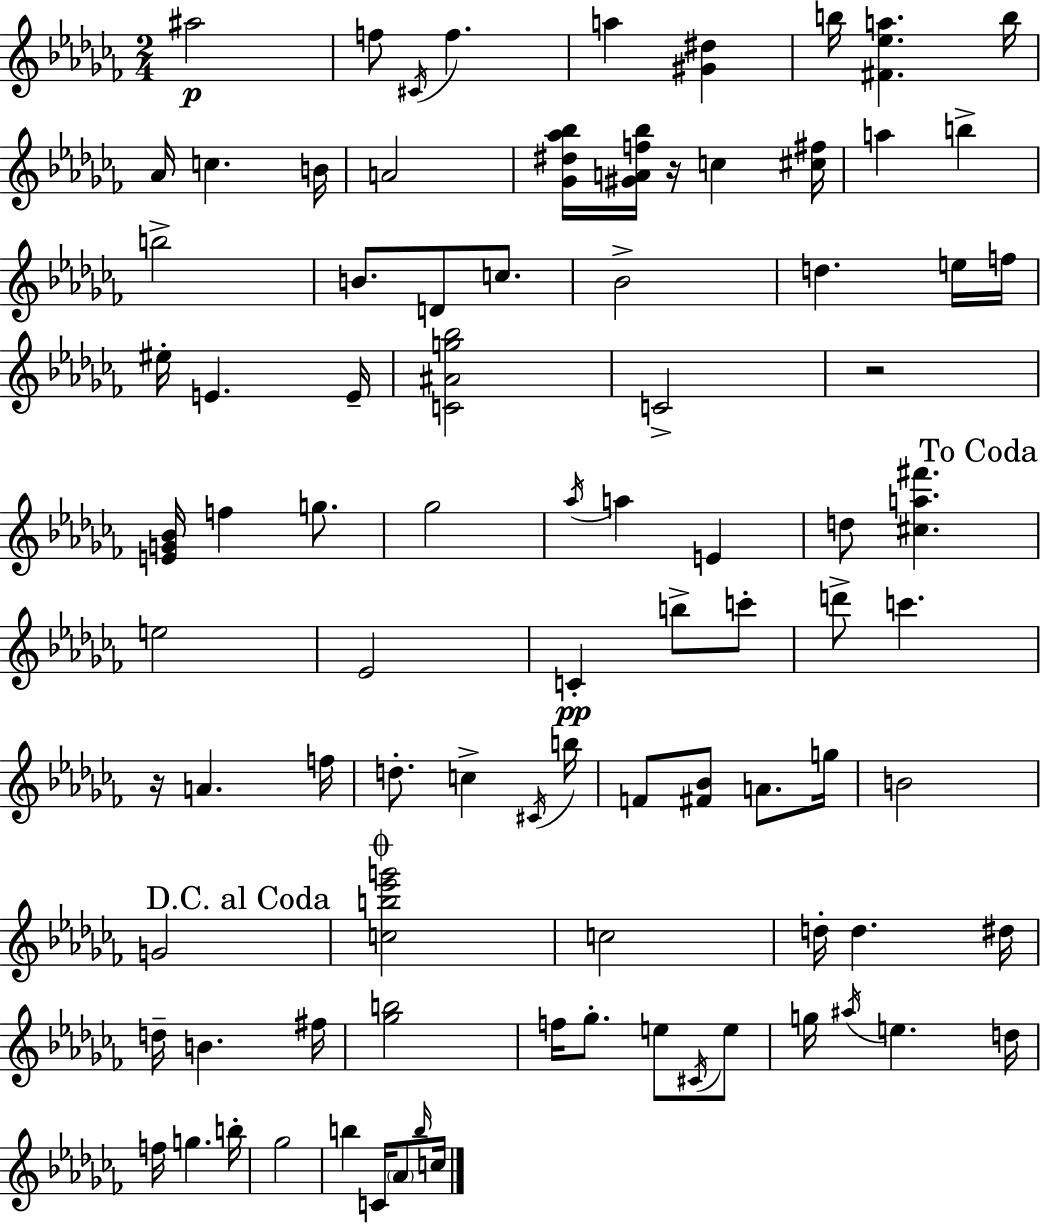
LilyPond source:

{
  \clef treble
  \numericTimeSignature
  \time 2/4
  \key aes \minor
  ais''2\p | f''8 \acciaccatura { cis'16 } f''4. | a''4 <gis' dis''>4 | b''16 <fis' ees'' a''>4. b''16 | \break aes'16 c''4. b'16 | a'2 | <ges' dis'' aes'' bes''>16 <gis' a' f'' bes''>16 r16 c''4 <cis'' fis''>16 | a''4 b''4-> | \break b''2-> | b'8. d'8 c''8. | bes'2-> | d''4. e''16 f''16 | \break eis''16-. e'4. e'16-- | <c' ais' g'' bes''>2 | c'2-> | r2 | \break <e' g' bes'>16 f''4 g''8. | ges''2 | \acciaccatura { aes''16 } a''4 e'4 | d''8 <cis'' a'' fis'''>4. | \break \once \override Score.RehearsalMark.break-visibility = #begin-of-line-invisible \once \override Score.RehearsalMark.self-alignment-X = #RIGHT \mark "To Coda" e''2 | ees'2 | c'4-.\pp b''8-> c'''8-. | d'''8-> c'''4. | \break r16 a'4. f''16 | d''8.-. c''4-> \acciaccatura { cis'16 } b''16 | f'8 <fis' bes'>8 a'8. g''16 | b'2 | \break g'2 | \once \override Score.RehearsalMark.break-visibility = #begin-of-line-invisible \once \override Score.RehearsalMark.self-alignment-X = #RIGHT \mark "D.C. al Coda" <>^\markup { \musicglyph "scripts.coda" } <c'' b'' ees''' g'''>2 | c''2 | d''16-. d''4. dis''16 | \break d''16-- b'4. fis''16 | <ges'' b''>2 | f''16 ges''8.-. e''8 \acciaccatura { cis'16 } e''8 | g''16 \acciaccatura { ais''16 } e''4. d''16 | \break f''16 g''4. b''16-. | ges''2 | b''4 c'16 \parenthesize aes'8 \grace { b''16 } c''16 | \bar "|."
}